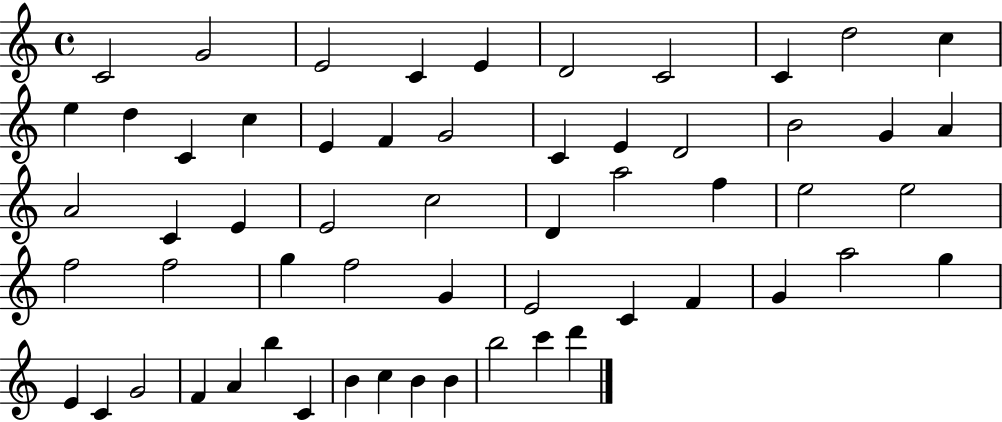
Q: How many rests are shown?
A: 0